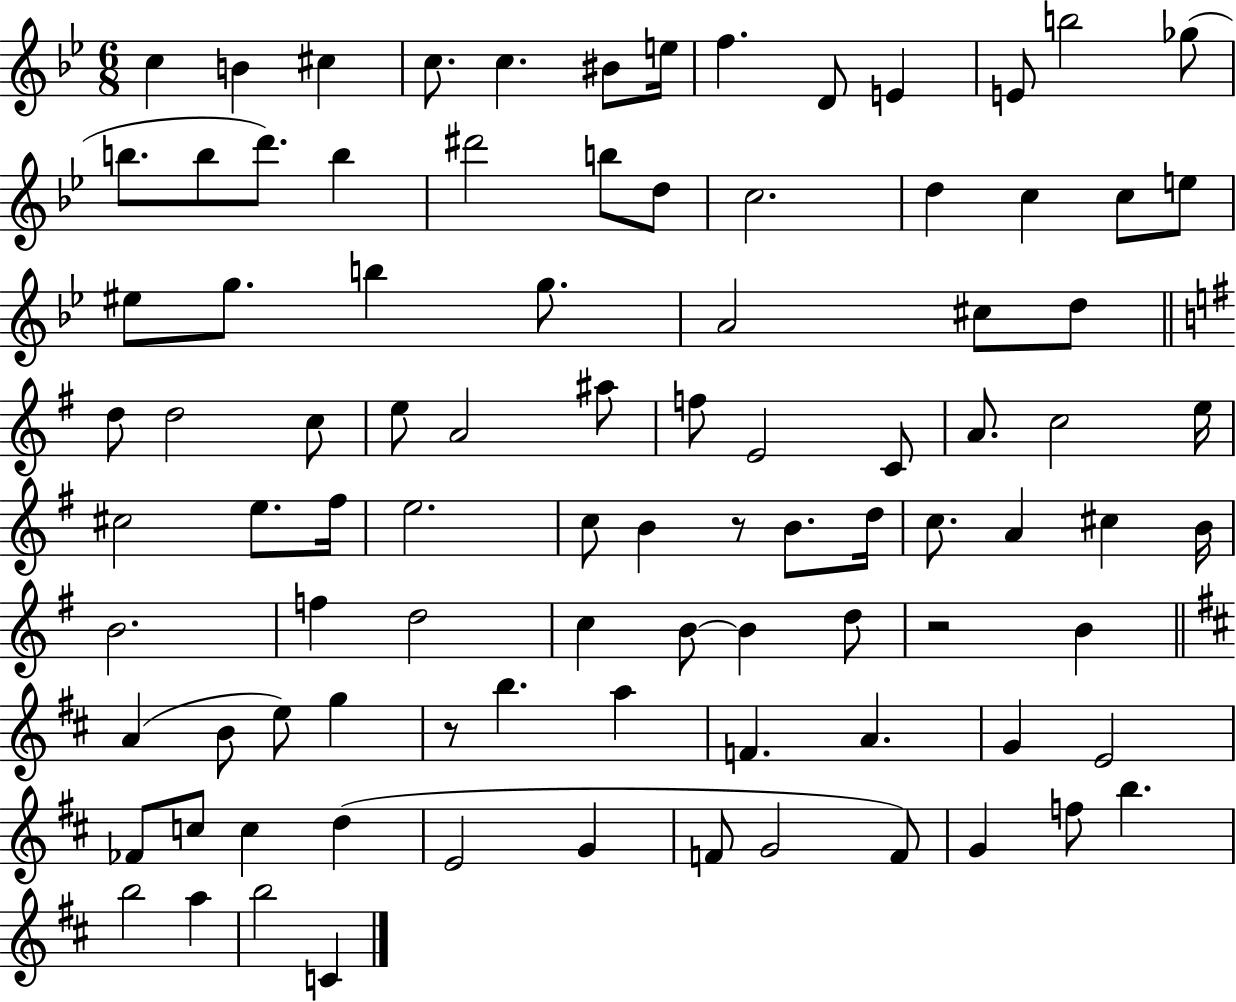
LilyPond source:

{
  \clef treble
  \numericTimeSignature
  \time 6/8
  \key bes \major
  c''4 b'4 cis''4 | c''8. c''4. bis'8 e''16 | f''4. d'8 e'4 | e'8 b''2 ges''8( | \break b''8. b''8 d'''8.) b''4 | dis'''2 b''8 d''8 | c''2. | d''4 c''4 c''8 e''8 | \break eis''8 g''8. b''4 g''8. | a'2 cis''8 d''8 | \bar "||" \break \key e \minor d''8 d''2 c''8 | e''8 a'2 ais''8 | f''8 e'2 c'8 | a'8. c''2 e''16 | \break cis''2 e''8. fis''16 | e''2. | c''8 b'4 r8 b'8. d''16 | c''8. a'4 cis''4 b'16 | \break b'2. | f''4 d''2 | c''4 b'8~ b'4 d''8 | r2 b'4 | \break \bar "||" \break \key b \minor a'4( b'8 e''8) g''4 | r8 b''4. a''4 | f'4. a'4. | g'4 e'2 | \break fes'8 c''8 c''4 d''4( | e'2 g'4 | f'8 g'2 f'8) | g'4 f''8 b''4. | \break b''2 a''4 | b''2 c'4 | \bar "|."
}